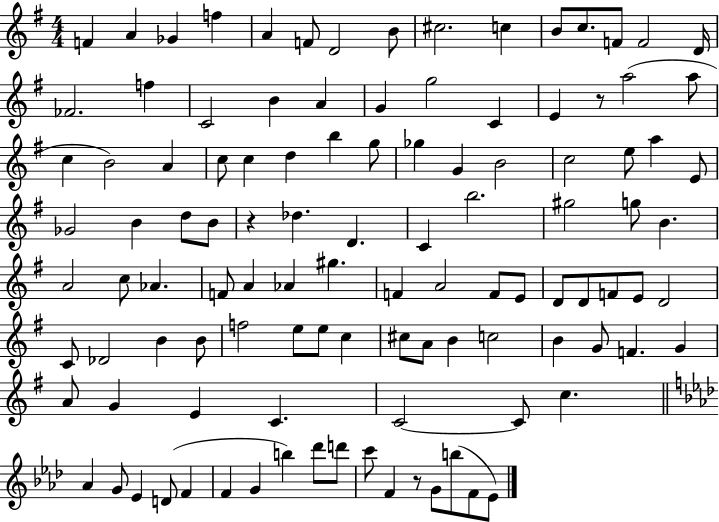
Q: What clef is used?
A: treble